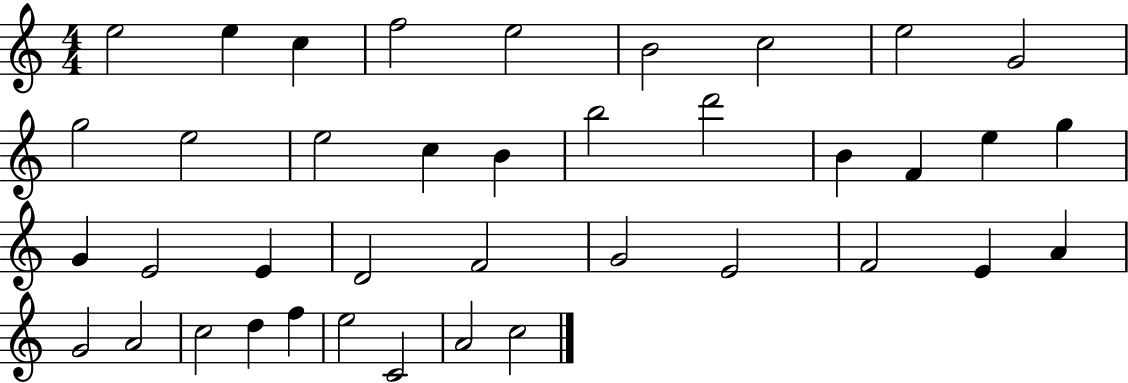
E5/h E5/q C5/q F5/h E5/h B4/h C5/h E5/h G4/h G5/h E5/h E5/h C5/q B4/q B5/h D6/h B4/q F4/q E5/q G5/q G4/q E4/h E4/q D4/h F4/h G4/h E4/h F4/h E4/q A4/q G4/h A4/h C5/h D5/q F5/q E5/h C4/h A4/h C5/h